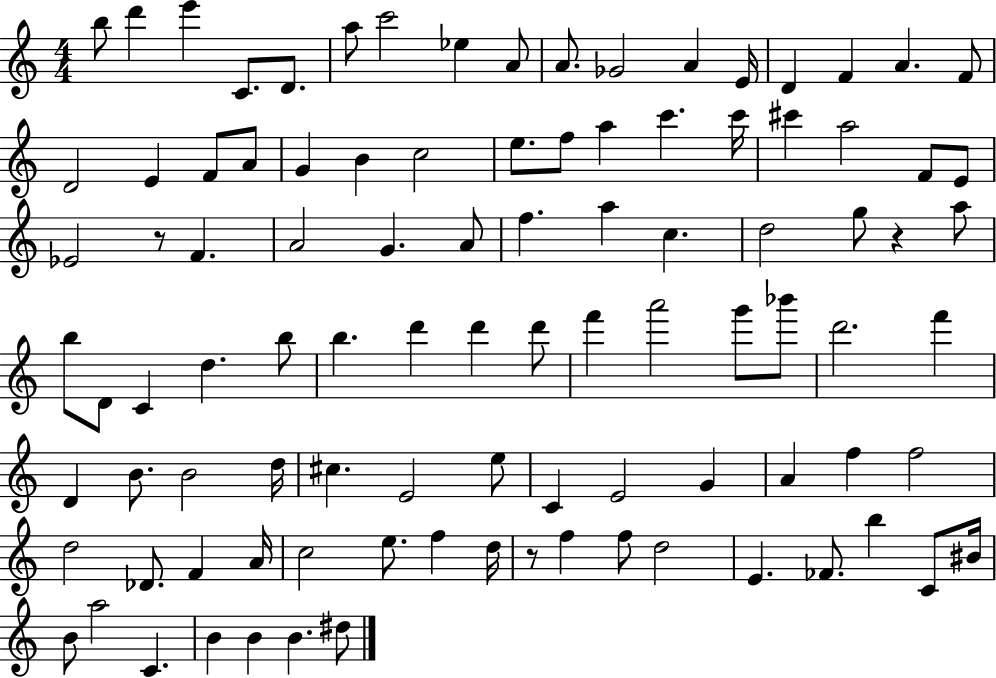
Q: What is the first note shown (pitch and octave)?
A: B5